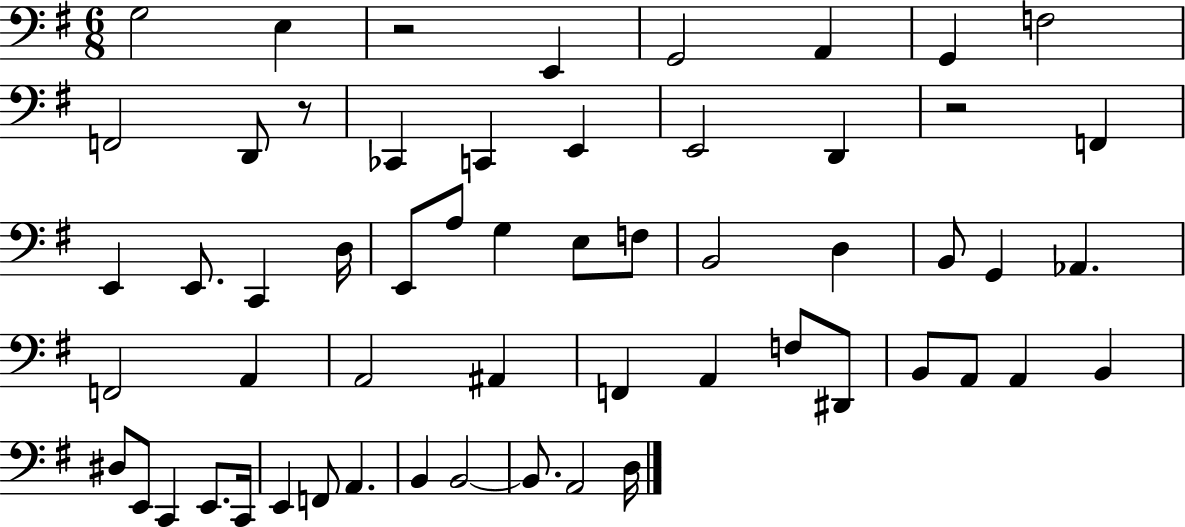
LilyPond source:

{
  \clef bass
  \numericTimeSignature
  \time 6/8
  \key g \major
  g2 e4 | r2 e,4 | g,2 a,4 | g,4 f2 | \break f,2 d,8 r8 | ces,4 c,4 e,4 | e,2 d,4 | r2 f,4 | \break e,4 e,8. c,4 d16 | e,8 a8 g4 e8 f8 | b,2 d4 | b,8 g,4 aes,4. | \break f,2 a,4 | a,2 ais,4 | f,4 a,4 f8 dis,8 | b,8 a,8 a,4 b,4 | \break dis8 e,8 c,4 e,8. c,16 | e,4 f,8 a,4. | b,4 b,2~ | b,8. a,2 d16 | \break \bar "|."
}